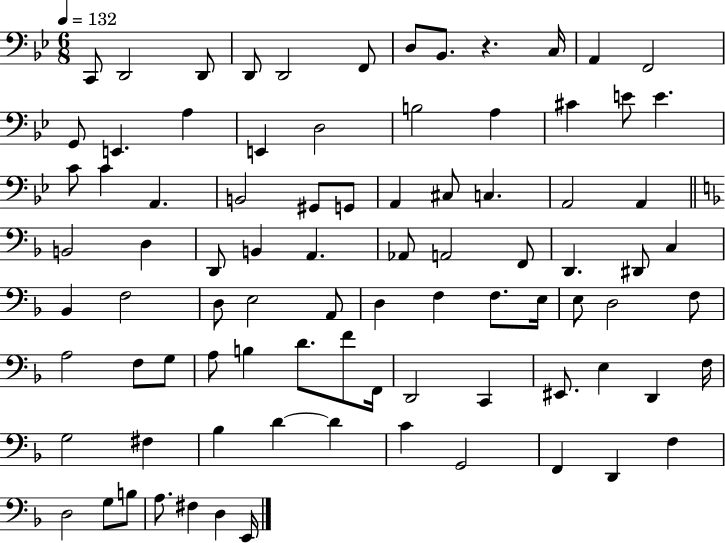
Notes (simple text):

C2/e D2/h D2/e D2/e D2/h F2/e D3/e Bb2/e. R/q. C3/s A2/q F2/h G2/e E2/q. A3/q E2/q D3/h B3/h A3/q C#4/q E4/e E4/q. C4/e C4/q A2/q. B2/h G#2/e G2/e A2/q C#3/e C3/q. A2/h A2/q B2/h D3/q D2/e B2/q A2/q. Ab2/e A2/h F2/e D2/q. D#2/e C3/q Bb2/q F3/h D3/e E3/h A2/e D3/q F3/q F3/e. E3/s E3/e D3/h F3/e A3/h F3/e G3/e A3/e B3/q D4/e. F4/e F2/s D2/h C2/q E#2/e. E3/q D2/q F3/s G3/h F#3/q Bb3/q D4/q D4/q C4/q G2/h F2/q D2/q F3/q D3/h G3/e B3/e A3/e. F#3/q D3/q E2/s